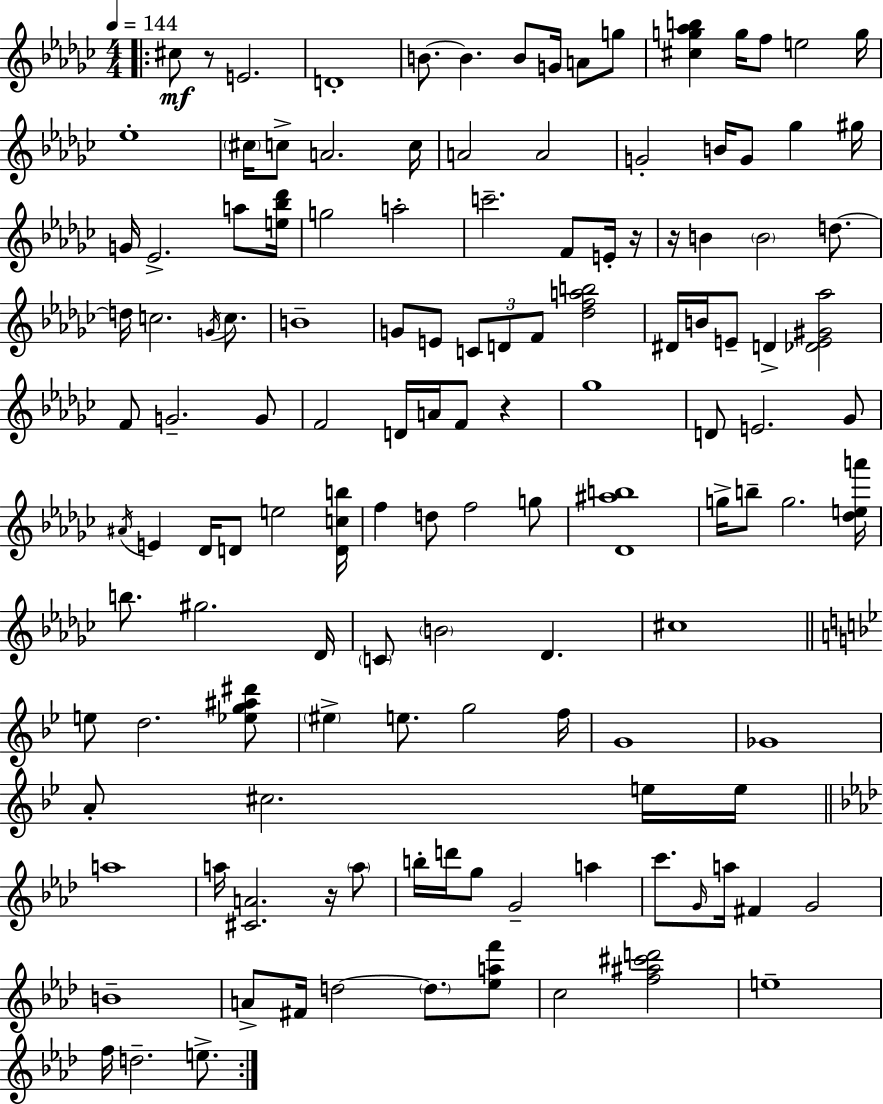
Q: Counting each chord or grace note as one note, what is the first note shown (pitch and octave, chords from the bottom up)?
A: C#5